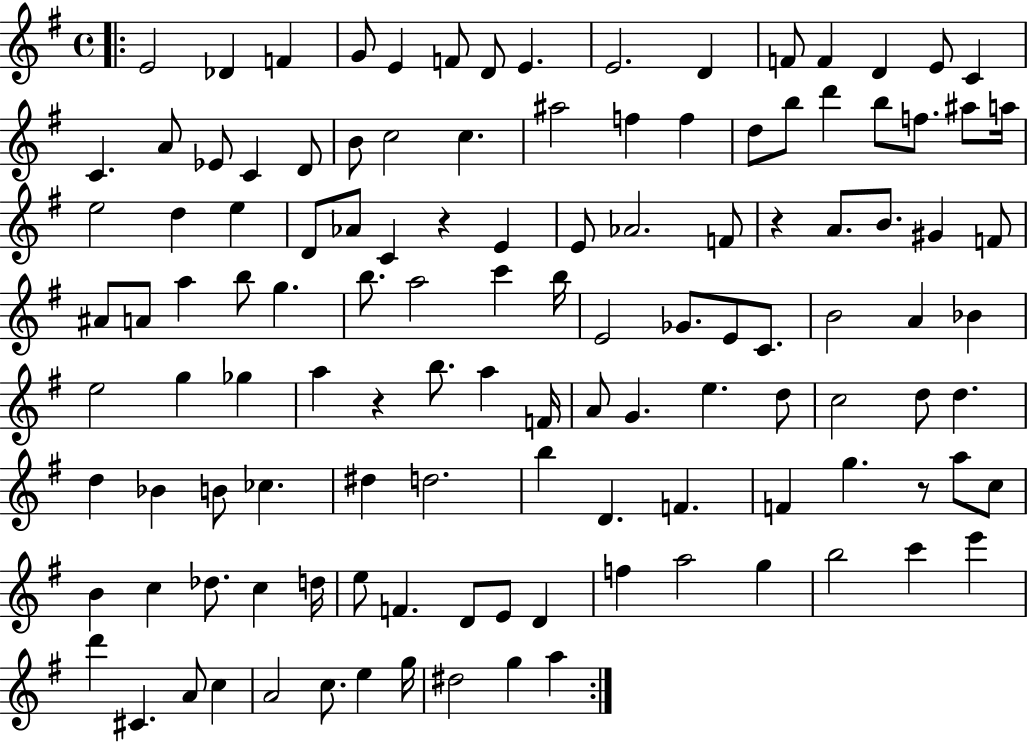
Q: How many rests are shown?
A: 4